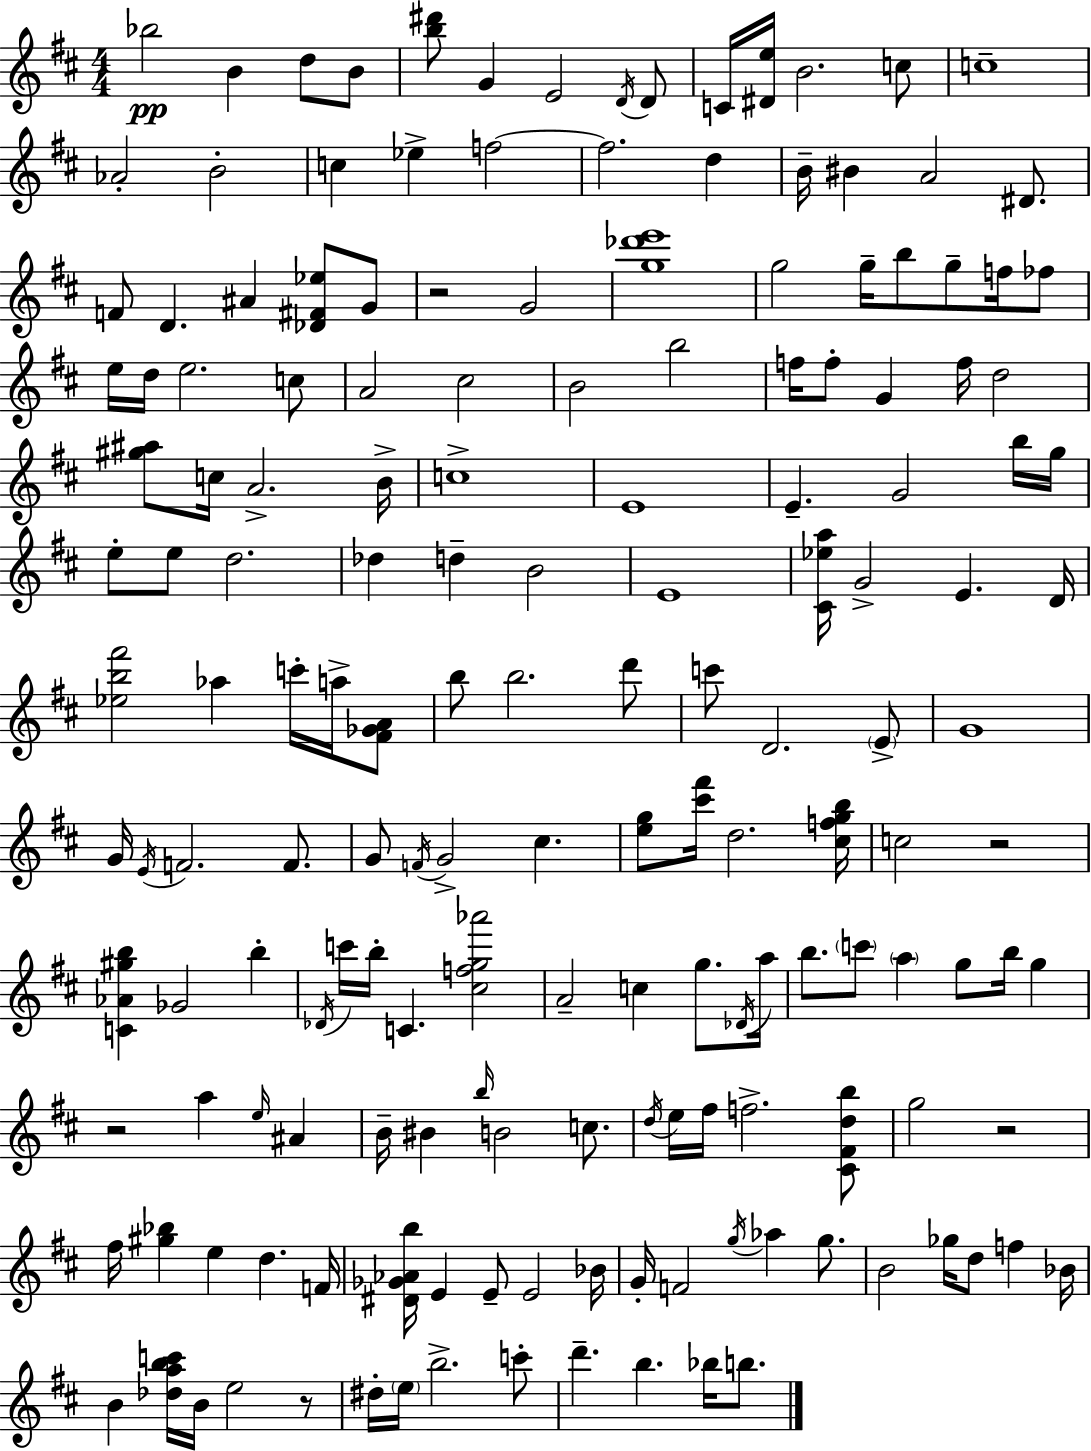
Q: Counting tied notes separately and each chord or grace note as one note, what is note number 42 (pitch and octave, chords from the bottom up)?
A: C5